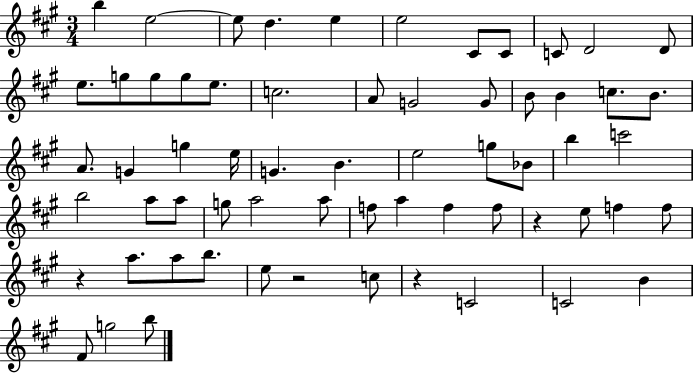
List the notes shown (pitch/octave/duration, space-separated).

B5/q E5/h E5/e D5/q. E5/q E5/h C#4/e C#4/e C4/e D4/h D4/e E5/e. G5/e G5/e G5/e E5/e. C5/h. A4/e G4/h G4/e B4/e B4/q C5/e. B4/e. A4/e. G4/q G5/q E5/s G4/q. B4/q. E5/h G5/e Bb4/e B5/q C6/h B5/h A5/e A5/e G5/e A5/h A5/e F5/e A5/q F5/q F5/e R/q E5/e F5/q F5/e R/q A5/e. A5/e B5/e. E5/e R/h C5/e R/q C4/h C4/h B4/q F#4/e G5/h B5/e